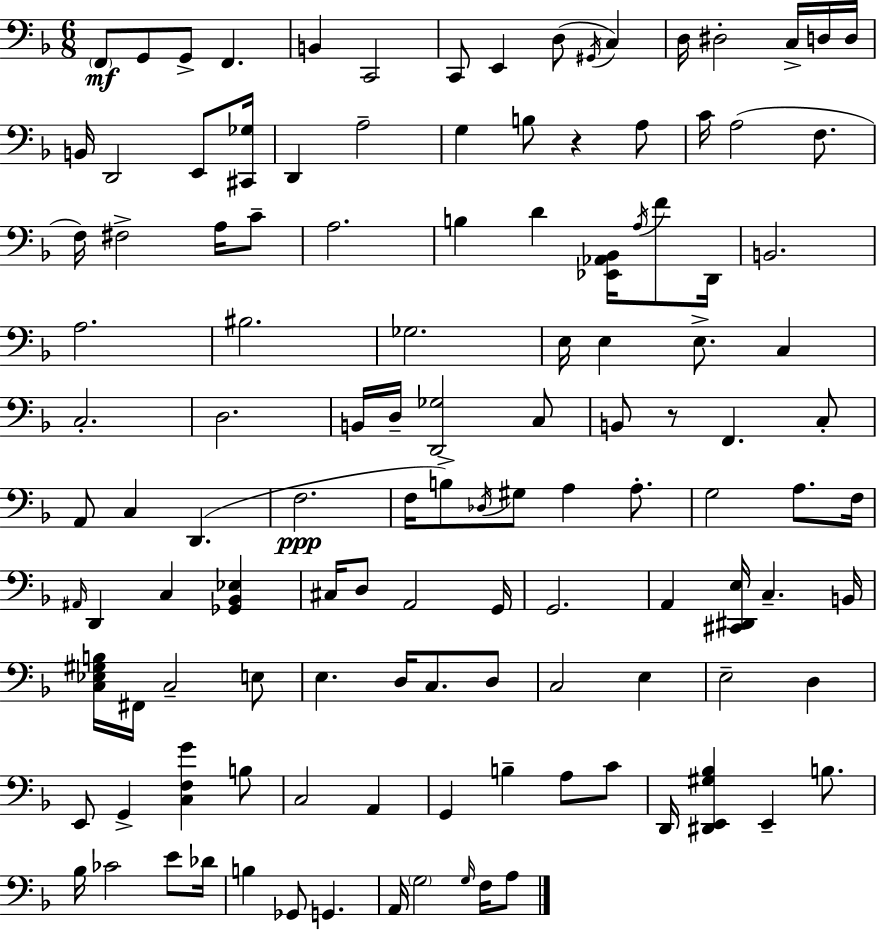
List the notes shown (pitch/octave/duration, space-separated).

F2/e G2/e G2/e F2/q. B2/q C2/h C2/e E2/q D3/e {G#2/s} C3/q D3/s D#3/h C3/s D3/s D3/s B2/s D2/h E2/e [C#2,Gb3]/s D2/q A3/h G3/q B3/e R/q A3/e C4/s A3/h F3/e. F3/s F#3/h A3/s C4/e A3/h. B3/q D4/q [Eb2,Ab2,Bb2]/s {A3/s} F4/e D2/s B2/h. A3/h. B#3/h. Gb3/h. E3/s E3/q E3/e. C3/q C3/h. D3/h. B2/s D3/s [D2,Gb3]/h C3/e B2/e R/e F2/q. C3/e A2/e C3/q D2/q. F3/h. F3/s B3/e {Db3/s} G#3/e A3/q A3/e. G3/h A3/e. F3/s {A#2/s} D2/q C3/q [Gb2,Bb2,Eb3]/q C#3/s D3/e A2/h G2/s G2/h. A2/q [C#2,D#2,E3]/s C3/q. B2/s [C3,Eb3,G#3,B3]/s F#2/s C3/h E3/e E3/q. D3/s C3/e. D3/e C3/h E3/q E3/h D3/q E2/e G2/q [C3,F3,G4]/q B3/e C3/h A2/q G2/q B3/q A3/e C4/e D2/s [D#2,E2,G#3,Bb3]/q E2/q B3/e. Bb3/s Cb4/h E4/e Db4/s B3/q Gb2/e G2/q. A2/s G3/h {G3/s} F3/s A3/e